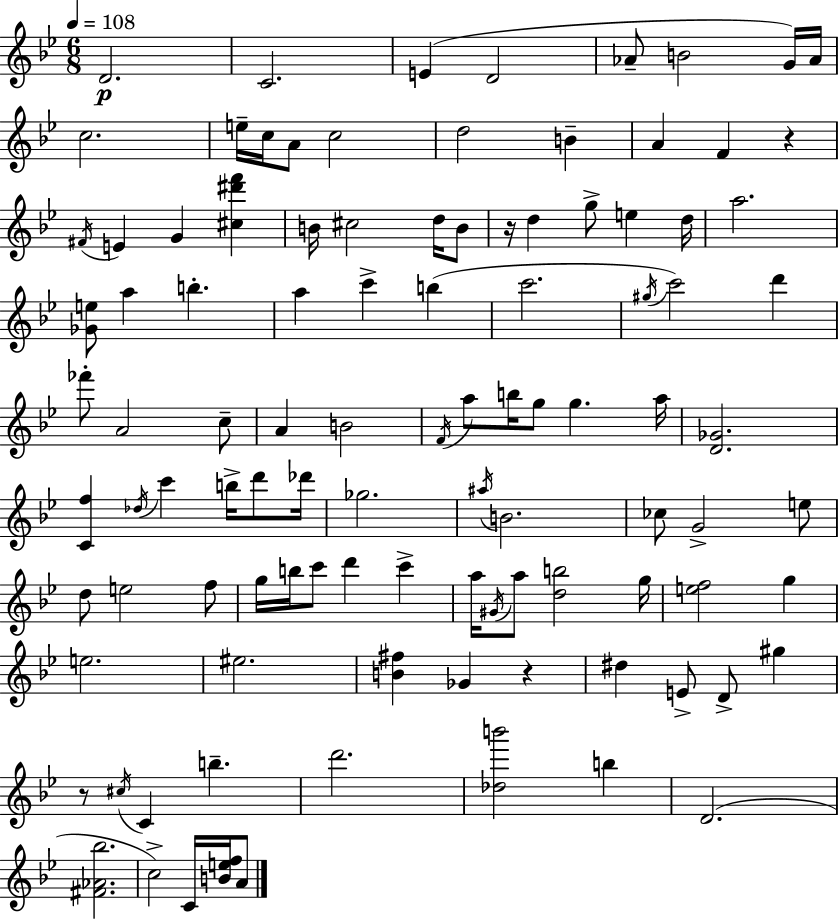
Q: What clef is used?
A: treble